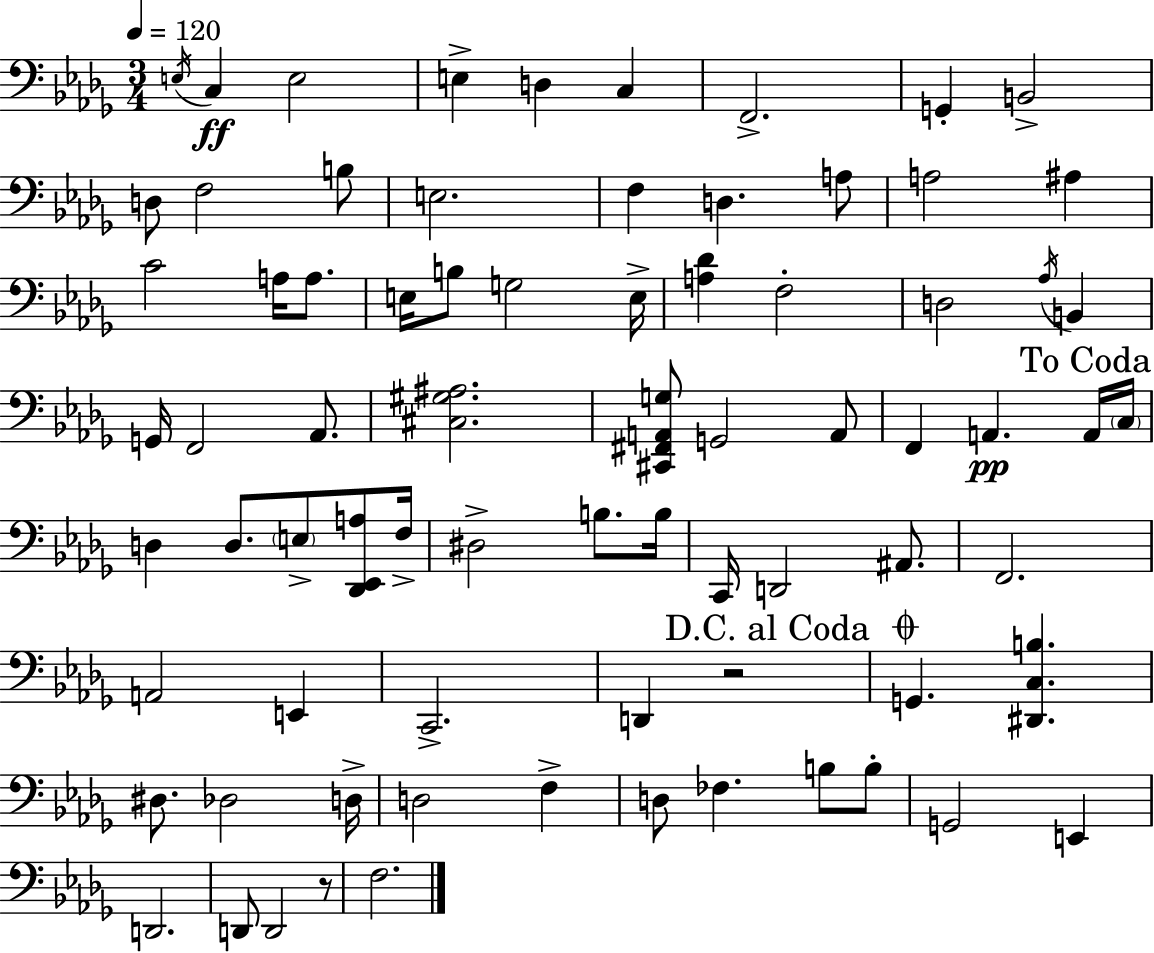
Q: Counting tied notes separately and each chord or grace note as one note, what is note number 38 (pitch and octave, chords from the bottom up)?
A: F2